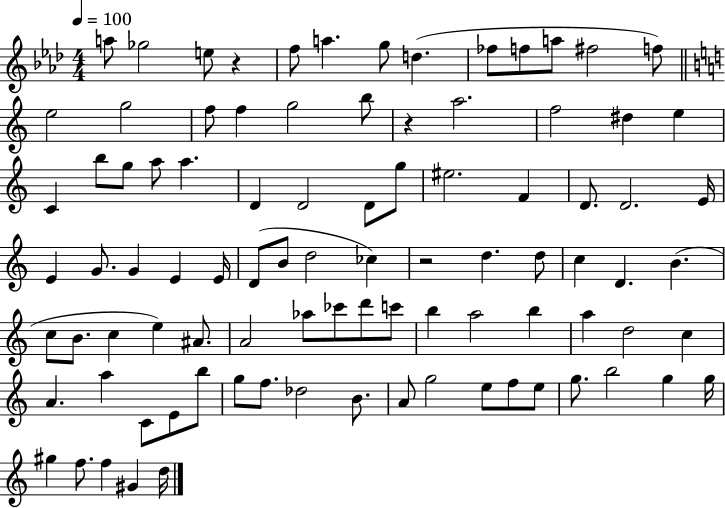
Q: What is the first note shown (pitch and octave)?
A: A5